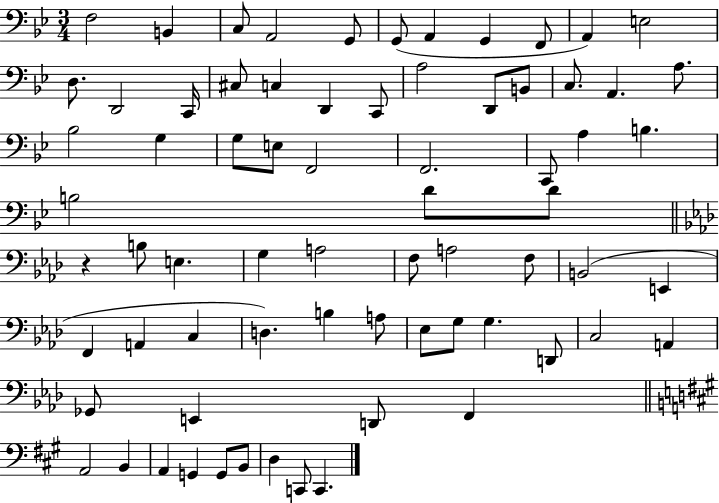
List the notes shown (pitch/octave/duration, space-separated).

F3/h B2/q C3/e A2/h G2/e G2/e A2/q G2/q F2/e A2/q E3/h D3/e. D2/h C2/s C#3/e C3/q D2/q C2/e A3/h D2/e B2/e C3/e. A2/q. A3/e. Bb3/h G3/q G3/e E3/e F2/h F2/h. C2/e A3/q B3/q. B3/h D4/e D4/e R/q B3/e E3/q. G3/q A3/h F3/e A3/h F3/e B2/h E2/q F2/q A2/q C3/q D3/q. B3/q A3/e Eb3/e G3/e G3/q. D2/e C3/h A2/q Gb2/e E2/q D2/e F2/q A2/h B2/q A2/q G2/q G2/e B2/e D3/q C2/e C2/q.